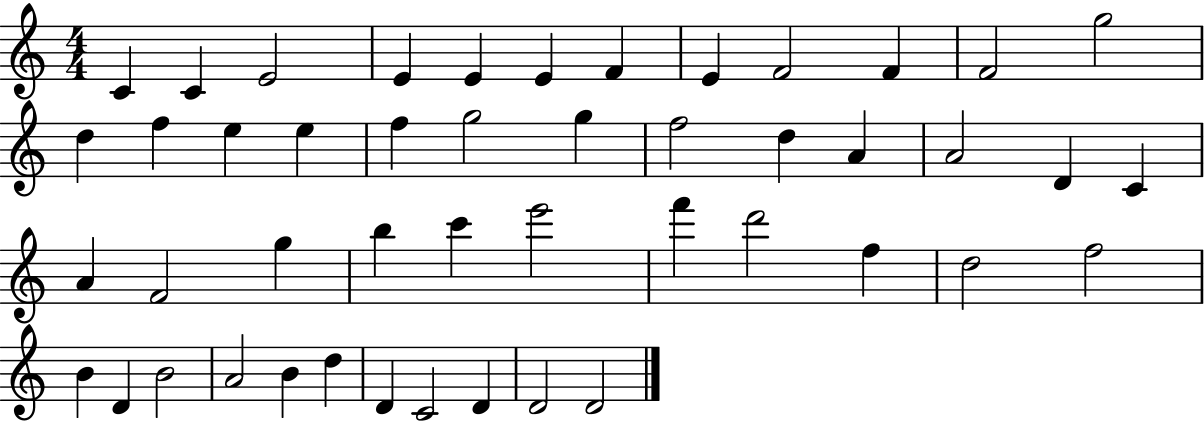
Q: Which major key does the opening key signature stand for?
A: C major